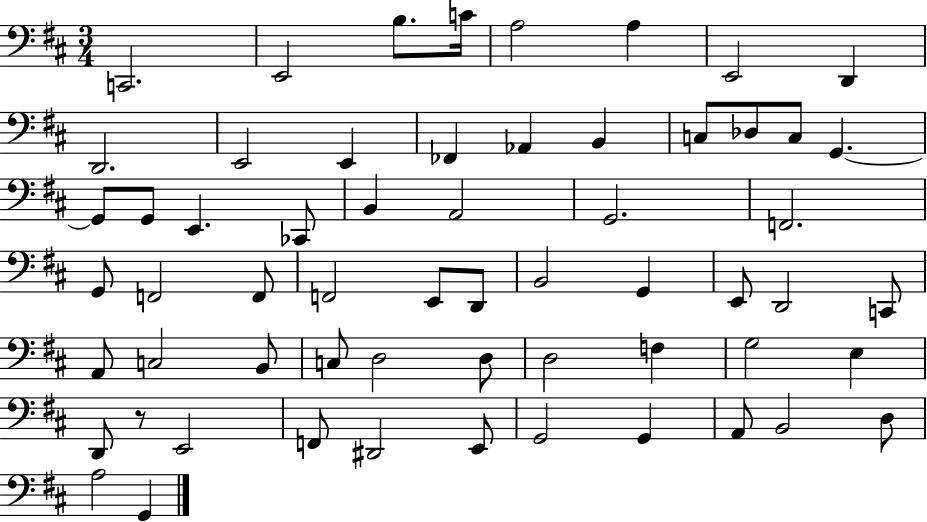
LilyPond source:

{
  \clef bass
  \numericTimeSignature
  \time 3/4
  \key d \major
  c,2. | e,2 b8. c'16 | a2 a4 | e,2 d,4 | \break d,2. | e,2 e,4 | fes,4 aes,4 b,4 | c8 des8 c8 g,4.~ | \break g,8 g,8 e,4. ces,8 | b,4 a,2 | g,2. | f,2. | \break g,8 f,2 f,8 | f,2 e,8 d,8 | b,2 g,4 | e,8 d,2 c,8 | \break a,8 c2 b,8 | c8 d2 d8 | d2 f4 | g2 e4 | \break d,8 r8 e,2 | f,8 dis,2 e,8 | g,2 g,4 | a,8 b,2 d8 | \break a2 g,4 | \bar "|."
}